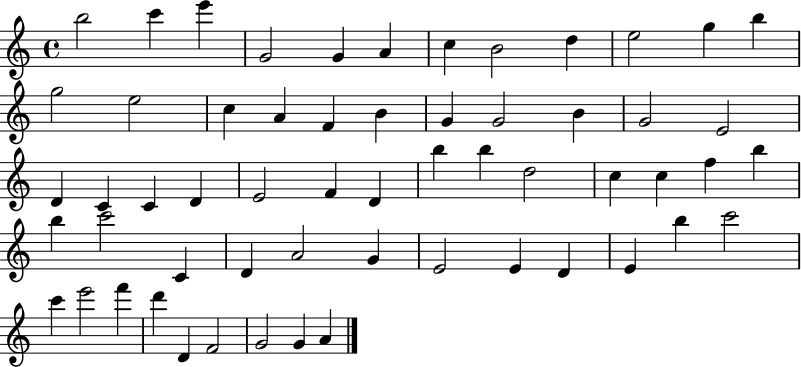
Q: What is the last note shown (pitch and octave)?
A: A4